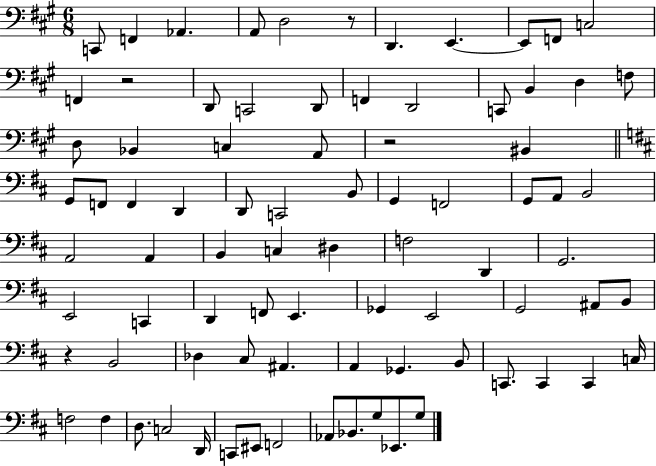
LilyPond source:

{
  \clef bass
  \numericTimeSignature
  \time 6/8
  \key a \major
  c,8 f,4 aes,4. | a,8 d2 r8 | d,4. e,4.~ | e,8 f,8 c2 | \break f,4 r2 | d,8 c,2 d,8 | f,4 d,2 | c,8 b,4 d4 f8 | \break d8 bes,4 c4 a,8 | r2 bis,4 | \bar "||" \break \key d \major g,8 f,8 f,4 d,4 | d,8 c,2 b,8 | g,4 f,2 | g,8 a,8 b,2 | \break a,2 a,4 | b,4 c4 dis4 | f2 d,4 | g,2. | \break e,2 c,4 | d,4 f,8 e,4. | ges,4 e,2 | g,2 ais,8 b,8 | \break r4 b,2 | des4 cis8 ais,4. | a,4 ges,4. b,8 | c,8. c,4 c,4 c16 | \break f2 f4 | d8. c2 d,16 | c,8 eis,8 f,2 | aes,8 bes,8. g8 ees,8. g8 | \break \bar "|."
}